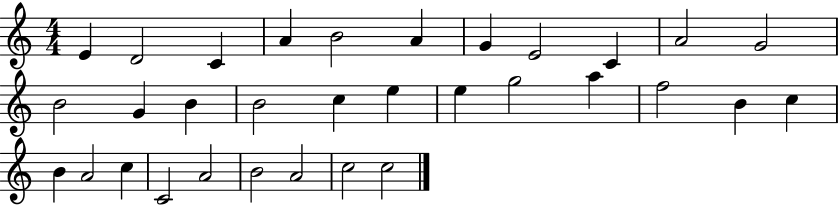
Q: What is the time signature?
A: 4/4